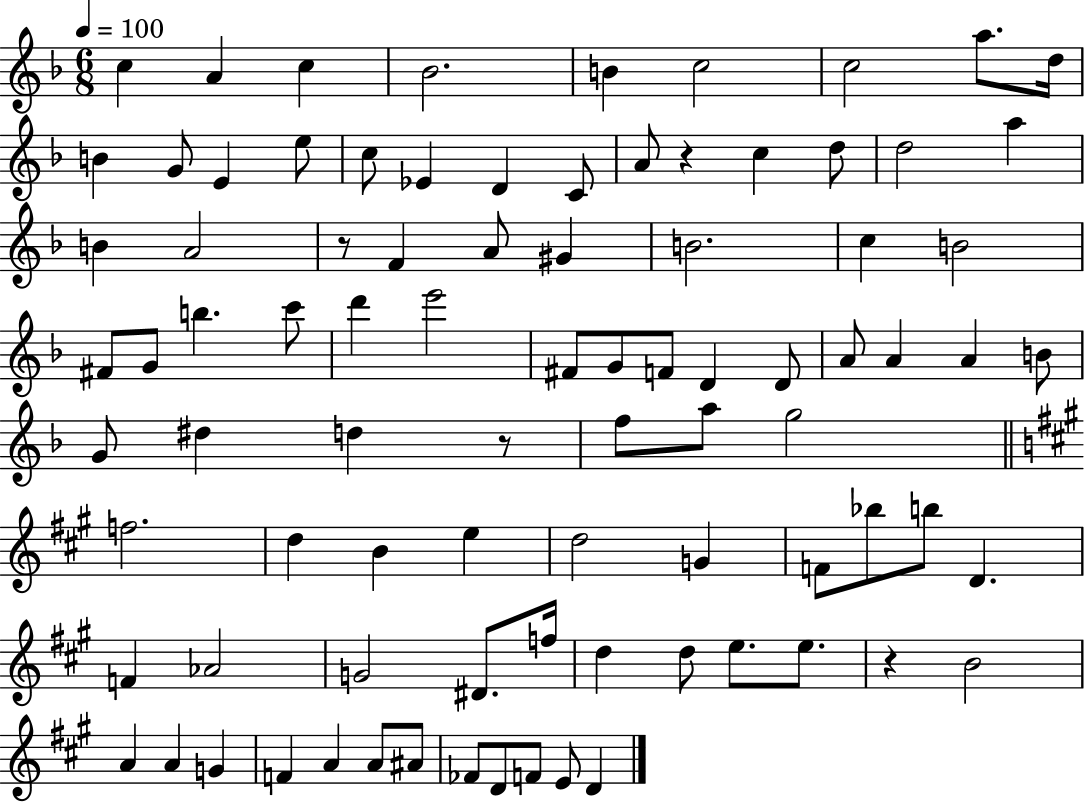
C5/q A4/q C5/q Bb4/h. B4/q C5/h C5/h A5/e. D5/s B4/q G4/e E4/q E5/e C5/e Eb4/q D4/q C4/e A4/e R/q C5/q D5/e D5/h A5/q B4/q A4/h R/e F4/q A4/e G#4/q B4/h. C5/q B4/h F#4/e G4/e B5/q. C6/e D6/q E6/h F#4/e G4/e F4/e D4/q D4/e A4/e A4/q A4/q B4/e G4/e D#5/q D5/q R/e F5/e A5/e G5/h F5/h. D5/q B4/q E5/q D5/h G4/q F4/e Bb5/e B5/e D4/q. F4/q Ab4/h G4/h D#4/e. F5/s D5/q D5/e E5/e. E5/e. R/q B4/h A4/q A4/q G4/q F4/q A4/q A4/e A#4/e Fb4/e D4/e F4/e E4/e D4/q